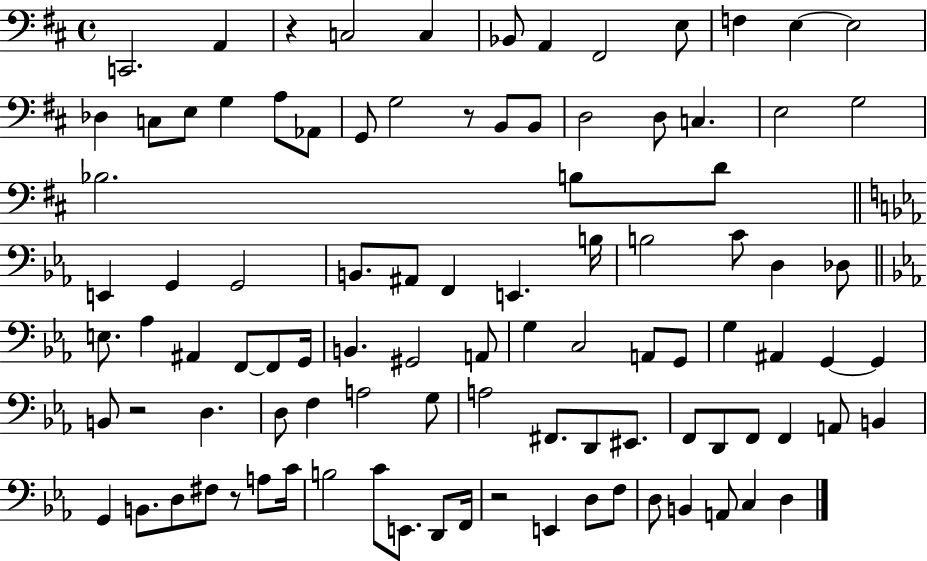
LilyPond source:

{
  \clef bass
  \time 4/4
  \defaultTimeSignature
  \key d \major
  c,2. a,4 | r4 c2 c4 | bes,8 a,4 fis,2 e8 | f4 e4~ e2 | \break des4 c8 e8 g4 a8 aes,8 | g,8 g2 r8 b,8 b,8 | d2 d8 c4. | e2 g2 | \break bes2. b8 d'8 | \bar "||" \break \key ees \major e,4 g,4 g,2 | b,8. ais,8 f,4 e,4. b16 | b2 c'8 d4 des8 | \bar "||" \break \key ees \major e8. aes4 ais,4 f,8~ f,8 g,16 | b,4. gis,2 a,8 | g4 c2 a,8 g,8 | g4 ais,4 g,4~ g,4 | \break b,8 r2 d4. | d8 f4 a2 g8 | a2 fis,8. d,8 eis,8. | f,8 d,8 f,8 f,4 a,8 b,4 | \break g,4 b,8. d8 fis8 r8 a8 c'16 | b2 c'8 e,8. d,8 f,16 | r2 e,4 d8 f8 | d8 b,4 a,8 c4 d4 | \break \bar "|."
}